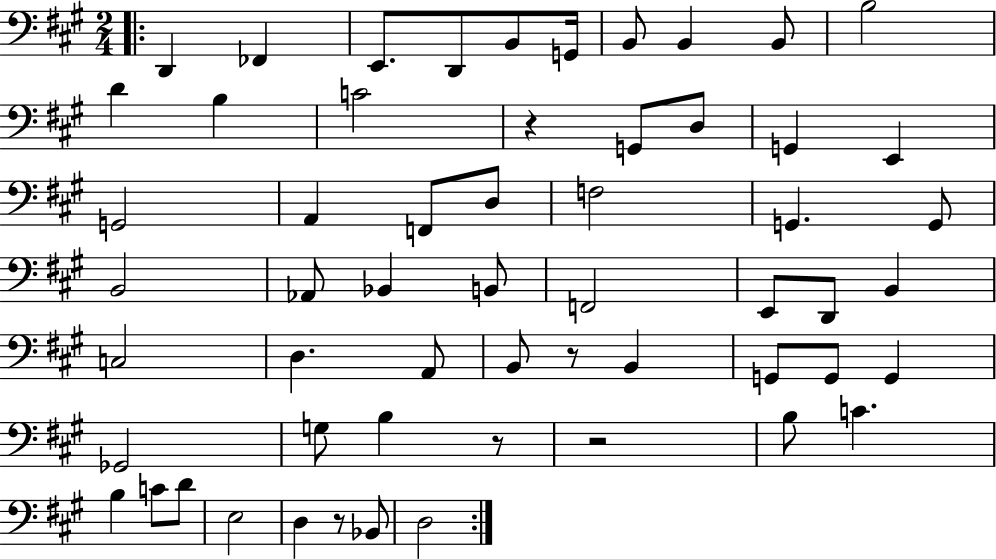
{
  \clef bass
  \numericTimeSignature
  \time 2/4
  \key a \major
  \repeat volta 2 { \bar ".|:" d,4 fes,4 | e,8. d,8 b,8 g,16 | b,8 b,4 b,8 | b2 | \break d'4 b4 | c'2 | r4 g,8 d8 | g,4 e,4 | \break g,2 | a,4 f,8 d8 | f2 | g,4. g,8 | \break b,2 | aes,8 bes,4 b,8 | f,2 | e,8 d,8 b,4 | \break c2 | d4. a,8 | b,8 r8 b,4 | g,8 g,8 g,4 | \break ges,2 | g8 b4 r8 | r2 | b8 c'4. | \break b4 c'8 d'8 | e2 | d4 r8 bes,8 | d2 | \break }
}